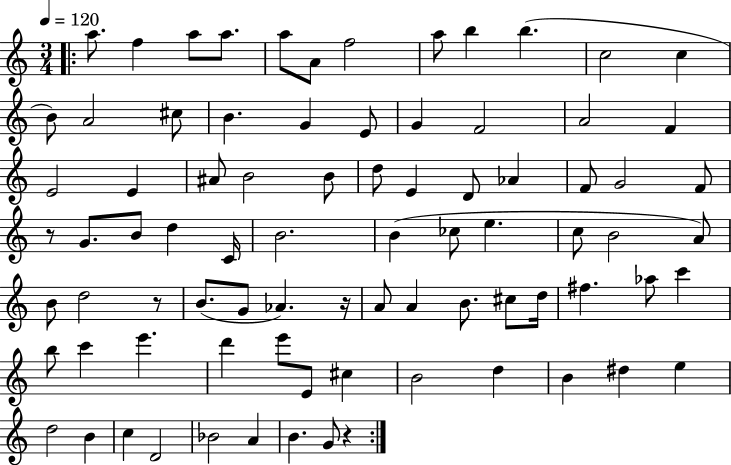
X:1
T:
M:3/4
L:1/8
Q:1/4=120
K:C
|: a3/2 f2 a a3/2 | a A f4 | a b2 (b3 | c4 c2 |
B) A4 ^c | B3 G2 E | G2 F4 | A4 F2 |
E4 E2 | ^A B4 B | d E2 D _A2 | F G4 F |
z G3/2 B d2 C/2 | B6 | (B2 _c e3 | c B4 A) |
B d4 z | (B3/2 G _A3) z/2 | A A2 B3/2 ^c d/2 | ^f3 _a c'2 |
b c'2 e'3 | d'2 e' E ^c2 | B4 d2 | B2 ^d2 e2 |
d4 B2 | c2 D4 | _B4 A2 | B3 G z2 :|